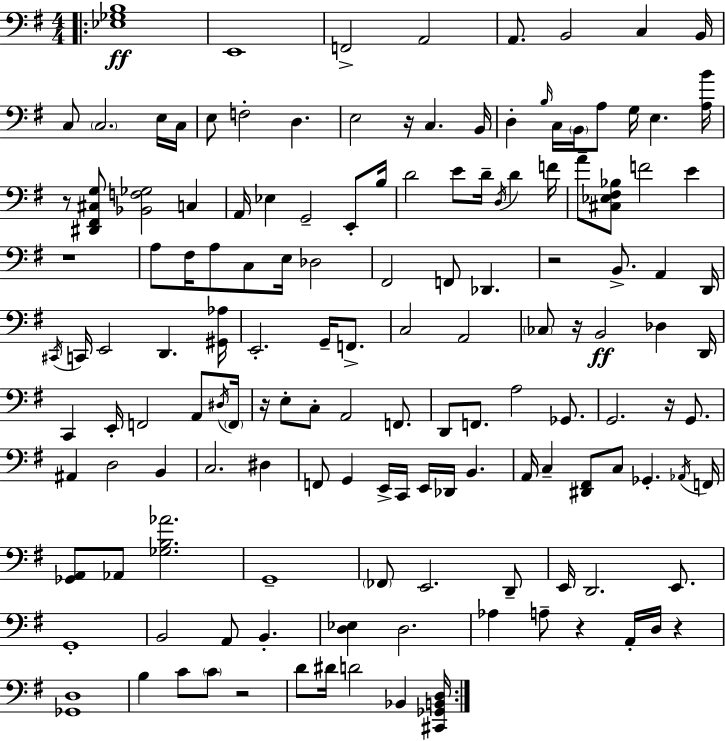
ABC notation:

X:1
T:
M:4/4
L:1/8
K:G clef=bass
|: !ff![_E,_G,B,]8 | E,,8 | !accent!=F,,4 A,,4 | A,,3/2 B,,4 C,2 B,,/2 |
C, C,6 E,/2 C,/2 | E, .=F,4 D,3 | E,4 z/2 C,3 B,,/2 | .D,2 {B,/2} C,/2 B,,/2 A, G,/2 E,3 [A,B]/2 |
z [^D,,F,,^C,G,] [_B,,=F,_G,]4 =C,2 | A,,/2 _E,2 !tenuto!G,,4 .=E,, B,/2 | D4 E !tenuto!D/2 {/D,/2} D2 =F/2 | !tenuto!A [^C,_E,F,_B,] =F4 =E2 |
z8 | A, F,/2 A, C, E,/2 _D,4 | F,,4 =F,, _D,,3 | z4 !accent!B,,3/2 A,,2 D,,/2 |
{/^C,,/2} =C,,/2 E,,4 D,,3 [^G,,_A,]/2 | .E,,6 !tenuto!G,,/2 !accent!=F,,3/2 | C,4 A,,4 | _C, z/2 !ff!B,,4 _D,2 =D,,/2 |
C,,2 .E,,/2 =F,,4 A,, {/^D,/2} =F,,/2 | z/2 .E, .C, A,,4 =F,,3/2 | D,, =F,,3/2 A,4 _G,,3/2 | G,,6 z/2 G,,3/2 |
^A,,2 D,4 B,,2 | C,6 ^D,2 | =F,, G,,2 !accent!E,,/2 C,,/2 E,,/2 _D,,/2 B,,3 | A,,/2 !tenuto!C,2 [^D,,F,,] C, ._G,,3 {/_A,,/2} =F,,/2 |
[_G,,A,,] _A,, [_G,B,_A]6 | !tenuto!G,,8 | _F,, E,,6 !tenuto!D,, | E,,/2 D,,6 E,,3/2 |
.G,,8 | B,,4 A,, .B,,3 | [D,_E,]2 D,6 | _A,2 !tenuto!=A, z2 .=A,,/2 D,/2 z2 |
[_G,,D,]8 | B,2 C C z4 | D ^D/2 =D4 _B,,2 [^C,,_G,,=B,,=D,]/2 :|